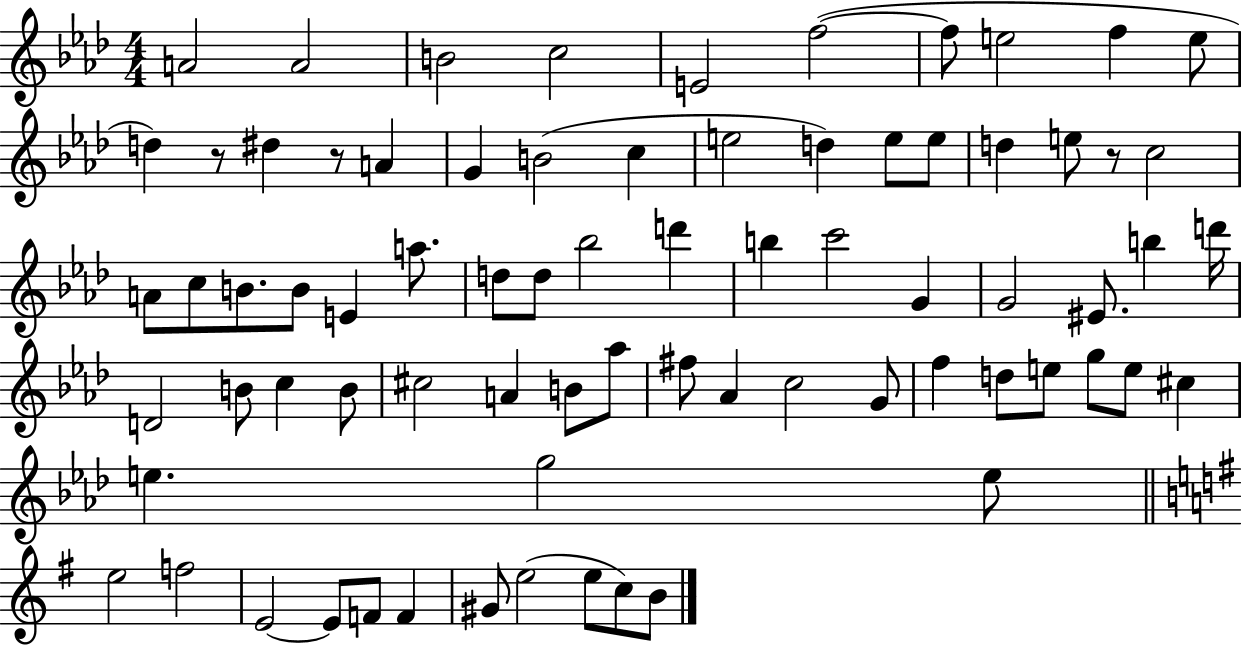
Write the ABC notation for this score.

X:1
T:
M:4/4
L:1/8
K:Ab
=A4 =A4 | =B4 c4 | =E4 (f4- | f =e4 f2 =e |
=d2) z ^d2 z =A2 | G2 (=B4 c2 | =e4 =d2) =e =e | =d2 =e z c4 |
=A c =B3/2 =B =E2 =a3/2 | =d =d b4 =d'2 | =b2 c'4 G2 | G4 ^E3/2 =b2 =d'/2 |
=D4 =B c2 =B | ^c4 =A2 =B _a | ^f A2 c4 G | f2 =d =e g =e ^c2 |
=e3 g4 =e ||
K:Em
e4 =f4 | E4- E =F =F2 | ^G (e4 e c) B |]